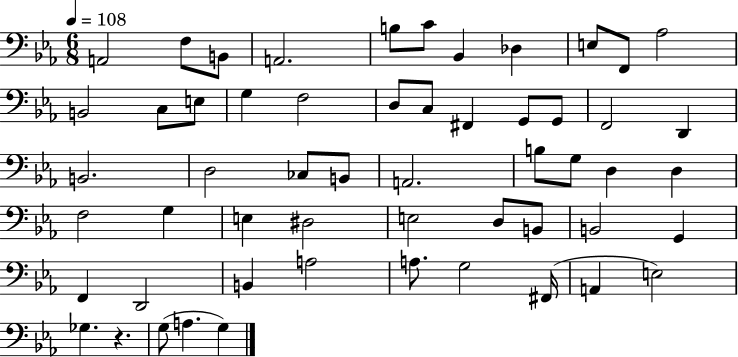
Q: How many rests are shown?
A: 1